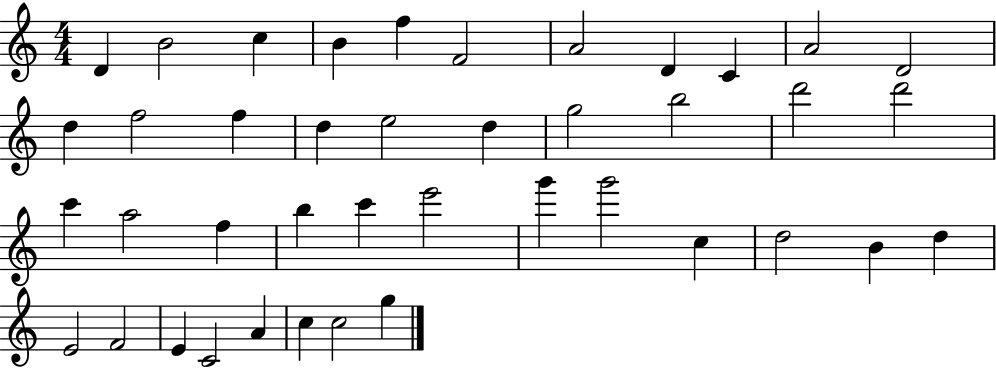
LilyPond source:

{
  \clef treble
  \numericTimeSignature
  \time 4/4
  \key c \major
  d'4 b'2 c''4 | b'4 f''4 f'2 | a'2 d'4 c'4 | a'2 d'2 | \break d''4 f''2 f''4 | d''4 e''2 d''4 | g''2 b''2 | d'''2 d'''2 | \break c'''4 a''2 f''4 | b''4 c'''4 e'''2 | g'''4 g'''2 c''4 | d''2 b'4 d''4 | \break e'2 f'2 | e'4 c'2 a'4 | c''4 c''2 g''4 | \bar "|."
}